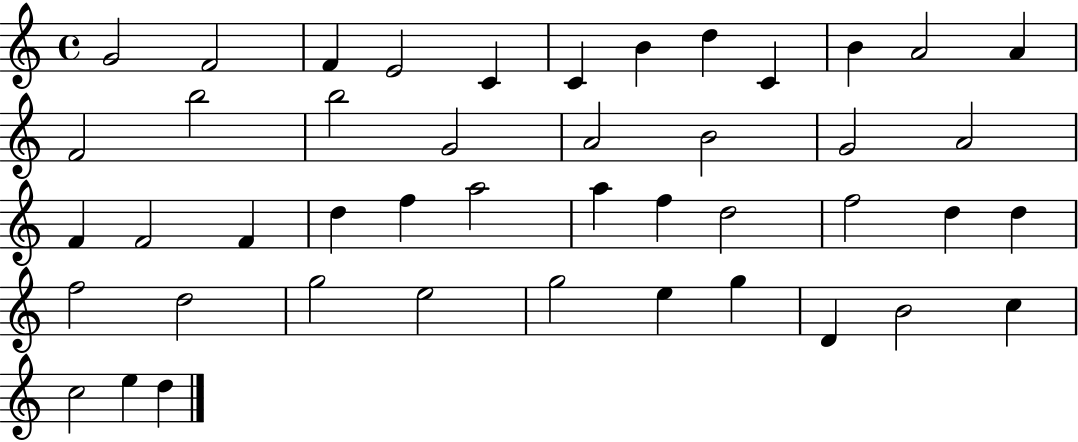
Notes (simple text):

G4/h F4/h F4/q E4/h C4/q C4/q B4/q D5/q C4/q B4/q A4/h A4/q F4/h B5/h B5/h G4/h A4/h B4/h G4/h A4/h F4/q F4/h F4/q D5/q F5/q A5/h A5/q F5/q D5/h F5/h D5/q D5/q F5/h D5/h G5/h E5/h G5/h E5/q G5/q D4/q B4/h C5/q C5/h E5/q D5/q